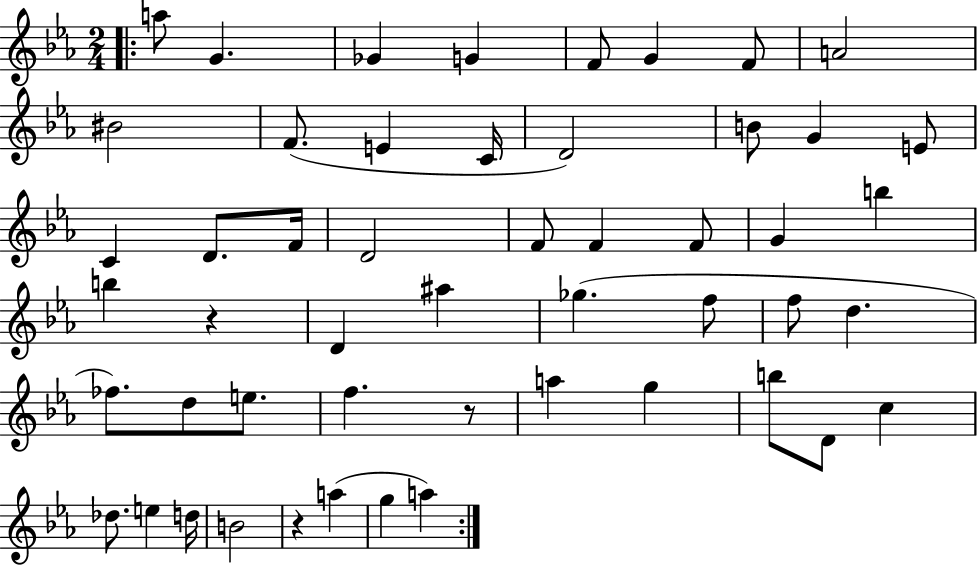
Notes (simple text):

A5/e G4/q. Gb4/q G4/q F4/e G4/q F4/e A4/h B#4/h F4/e. E4/q C4/s D4/h B4/e G4/q E4/e C4/q D4/e. F4/s D4/h F4/e F4/q F4/e G4/q B5/q B5/q R/q D4/q A#5/q Gb5/q. F5/e F5/e D5/q. Fb5/e. D5/e E5/e. F5/q. R/e A5/q G5/q B5/e D4/e C5/q Db5/e. E5/q D5/s B4/h R/q A5/q G5/q A5/q